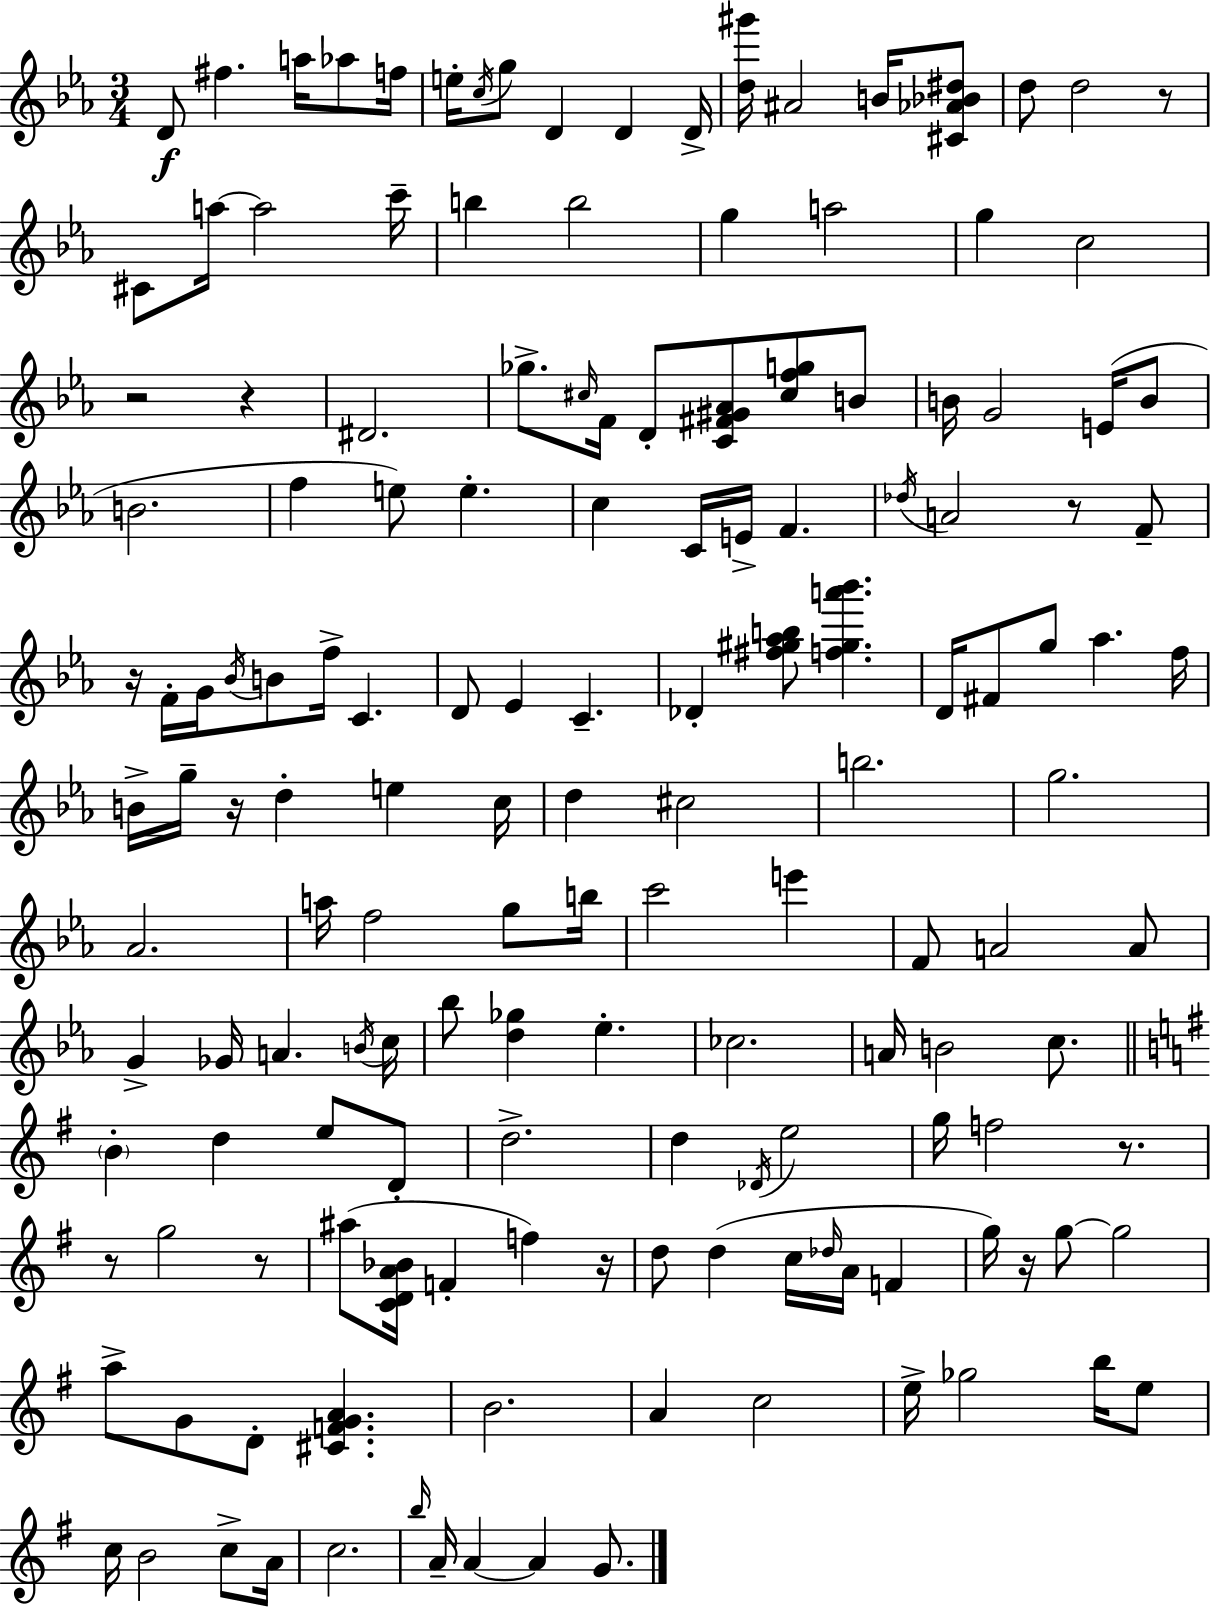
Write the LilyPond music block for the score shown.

{
  \clef treble
  \numericTimeSignature
  \time 3/4
  \key c \minor
  d'8\f fis''4. a''16 aes''8 f''16 | e''16-. \acciaccatura { c''16 } g''8 d'4 d'4 d'16-> | <d'' gis'''>16 ais'2 b'16 <cis' aes' bes' dis''>8 | d''8 d''2 r8 | \break cis'8 a''16~ a''2 c'''16-- | b''4 b''2 | g''4 a''2 | g''4 c''2 | \break r2 r4 | dis'2. | ges''8.-> \grace { cis''16 } f'16 d'8-. <c' fis' gis' aes'>8 <cis'' f'' g''>8 b'8 | b'16 g'2 e'16( b'8 | \break b'2. | f''4 e''8) e''4.-. | c''4 c'16 e'16-> f'4. | \acciaccatura { des''16 } a'2 r8 f'8-- | \break r16 f'16-. g'16 \acciaccatura { bes'16 } b'8 f''16-> c'4. | d'8 ees'4 c'4.-- | des'4-. <fis'' gis'' aes'' b''>8 <f'' gis'' a''' bes'''>4. | d'16 fis'8 g''8 aes''4. f''16 | \break b'16-> g''16-- r16 d''4-. e''4 c''16 | d''4 cis''2 | b''2. | g''2. | \break aes'2. | a''16 f''2 g''8 b''16 | c'''2 e'''4 | f'8 a'2 a'8 | \break g'4-> ges'16 a'4. \acciaccatura { b'16 } c''16 | bes''8 <d'' ges''>4 ees''4.-. | ces''2. | a'16 b'2 c''8. | \break \bar "||" \break \key g \major \parenthesize b'4-. d''4 e''8 d'8-. | d''2.-> | d''4 \acciaccatura { des'16 } e''2 | g''16 f''2 r8. | \break r8 g''2 r8 | ais''8( <c' d' a' bes'>16 f'4-. f''4) r16 | d''8 d''4( c''16 \grace { des''16 } a'16 f'4 | g''16) r16 g''8~ g''2 | \break a''8-> g'8 d'8-. <cis' f' g' a'>4. | b'2. | a'4 c''2 | e''16-> ges''2 b''16 e''8 | \break c''16 b'2 c''8-> a'16 | c''2. | \grace { b''16 } a'16-- a'4~ a'4 g'8. | \bar "|."
}